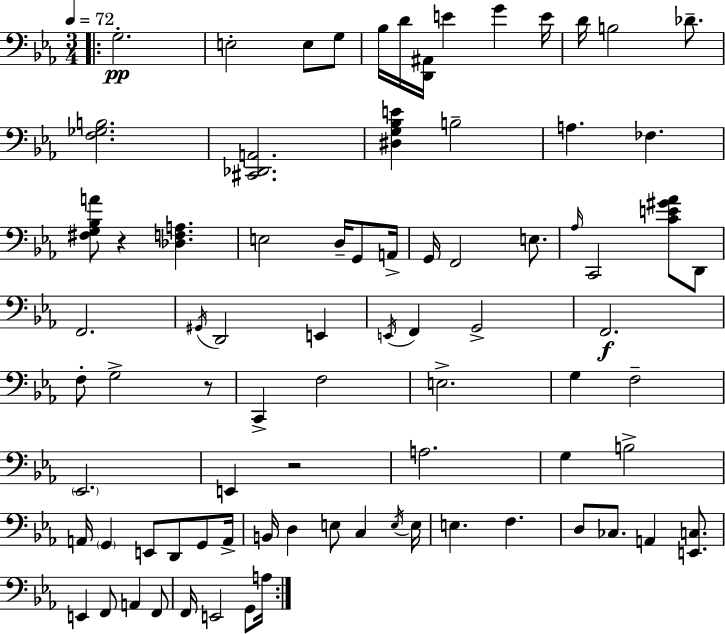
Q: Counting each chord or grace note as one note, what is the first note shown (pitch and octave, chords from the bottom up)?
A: G3